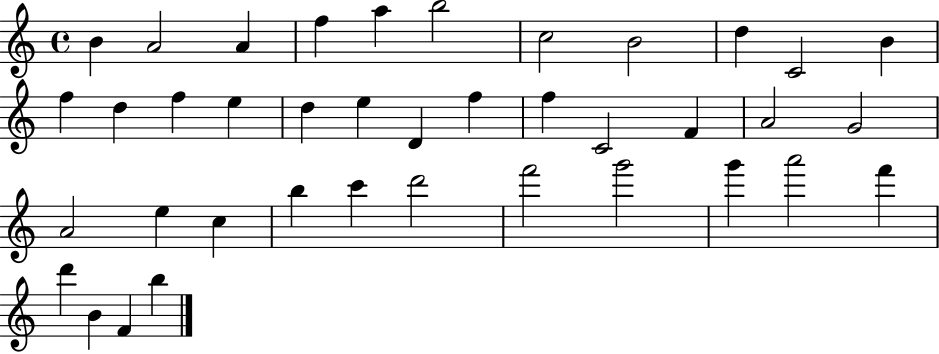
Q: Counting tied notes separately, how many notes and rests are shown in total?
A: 39